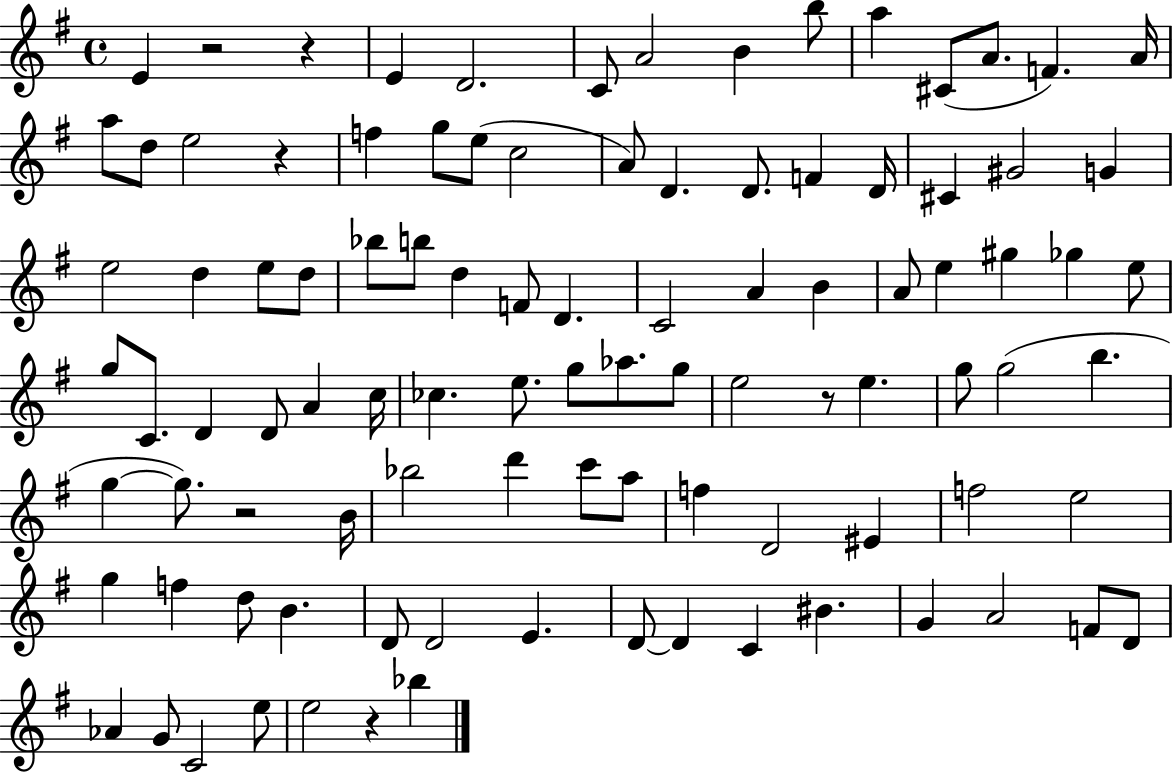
X:1
T:
M:C
L:1/8
K:G
E2 z4 z2 | E2 D6 | C A4 B2 b | a2 (^C A3/2 =F3) A/2 |
a d e4 z2 | =f2 g (e c4 | A) D3 D3/2 =F2 D/2 | ^C2 ^G4 =G2 |
e4 d2 e d | _b =b d2 =F D3 | C4 A2 B2 | A e2 ^g2 _g2 e |
g C3/2 D2 D A2 c/2 | _c3 e3/2 g _a3/2 g | e4 z e3 | g (g4 b3 |
g2- g3/2) z4 B/2 | _b4 d'2 c' a | =f2 D4 ^E2 | =f4 e4 |
g2 =f2 d B3 | D D4 E3 | D- D2 C2 ^B3 | G2 A4 =F D |
_A2 G C4 e | e4 z2 _b2 |]